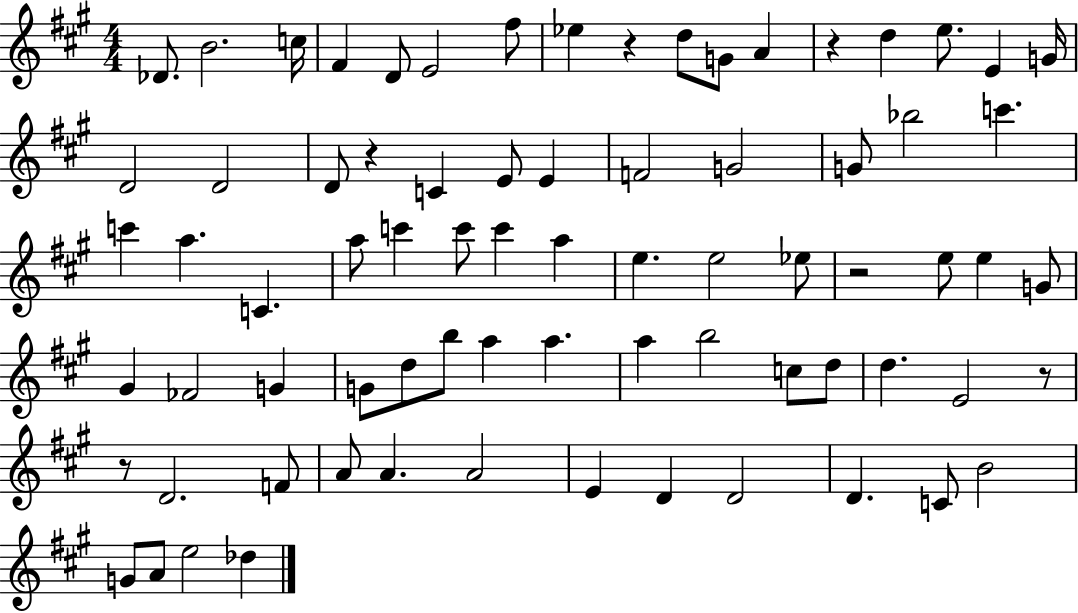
Db4/e. B4/h. C5/s F#4/q D4/e E4/h F#5/e Eb5/q R/q D5/e G4/e A4/q R/q D5/q E5/e. E4/q G4/s D4/h D4/h D4/e R/q C4/q E4/e E4/q F4/h G4/h G4/e Bb5/h C6/q. C6/q A5/q. C4/q. A5/e C6/q C6/e C6/q A5/q E5/q. E5/h Eb5/e R/h E5/e E5/q G4/e G#4/q Fb4/h G4/q G4/e D5/e B5/e A5/q A5/q. A5/q B5/h C5/e D5/e D5/q. E4/h R/e R/e D4/h. F4/e A4/e A4/q. A4/h E4/q D4/q D4/h D4/q. C4/e B4/h G4/e A4/e E5/h Db5/q